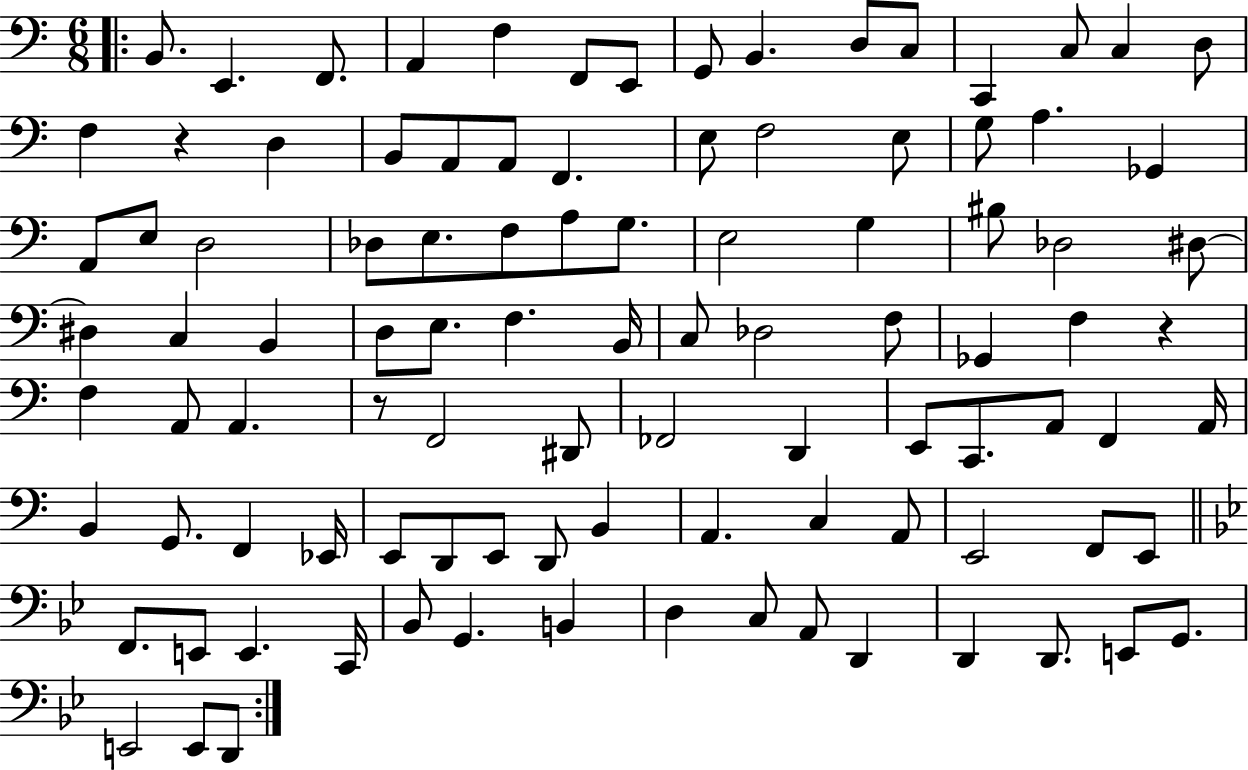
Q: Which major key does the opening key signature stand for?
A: C major